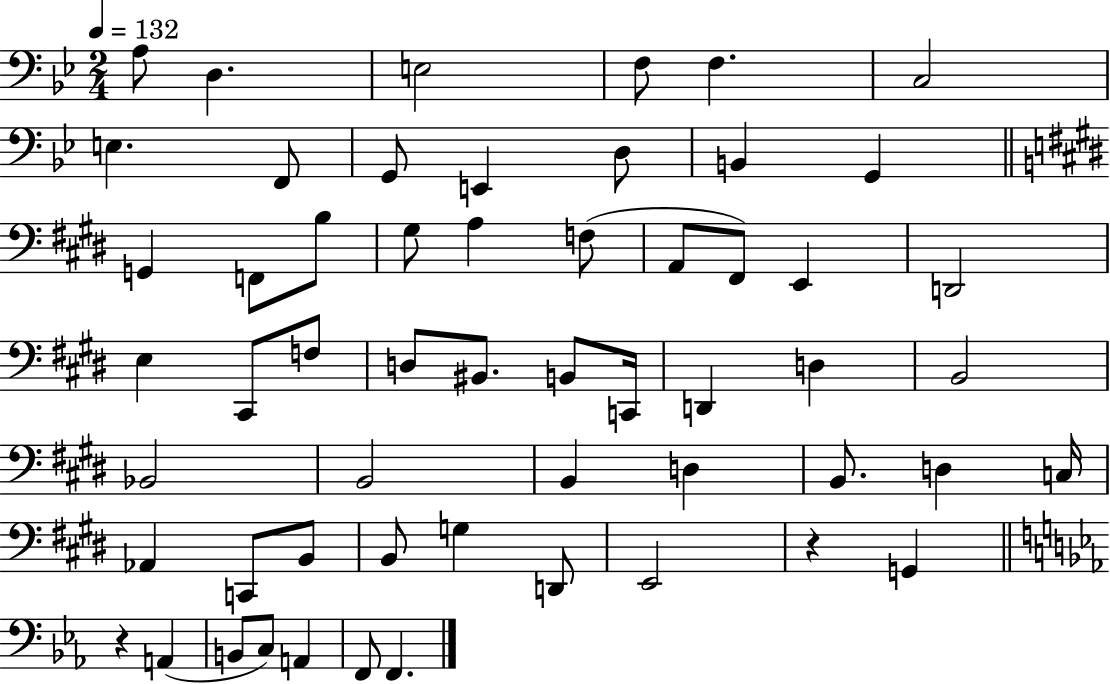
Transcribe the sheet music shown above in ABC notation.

X:1
T:
M:2/4
L:1/8
Q:1/4=132
K:Bb clef=bass
A, D,3 | =E,4 | F, F,3 | C,4 |
=E,3 F,, | G,, =E,,2 D, | =B,,2 G,,2 ||
K:E clef=bass
=G,,2 =F,, B, | G, A,2 (=F, | A,, F,,) E,,2 | =D,,4 |
E,2 C,, =F, | =D, ^B,,3/2 =B,, =C,,/2 | =D,,2 =D,2 | B,,4 |
_B,,4 | B,,4 | B,,2 =D,2 | B,,3/2 =D,2 =C,/2 |
_A,,2 =C,, B,, | B,, =G,2 =D,, | E,,4 | z2 =G,,2 ||
K:Eb clef=bass
z2 (=A,,2 | =B,, C,) =A,,2 | F,, F,,3 |]